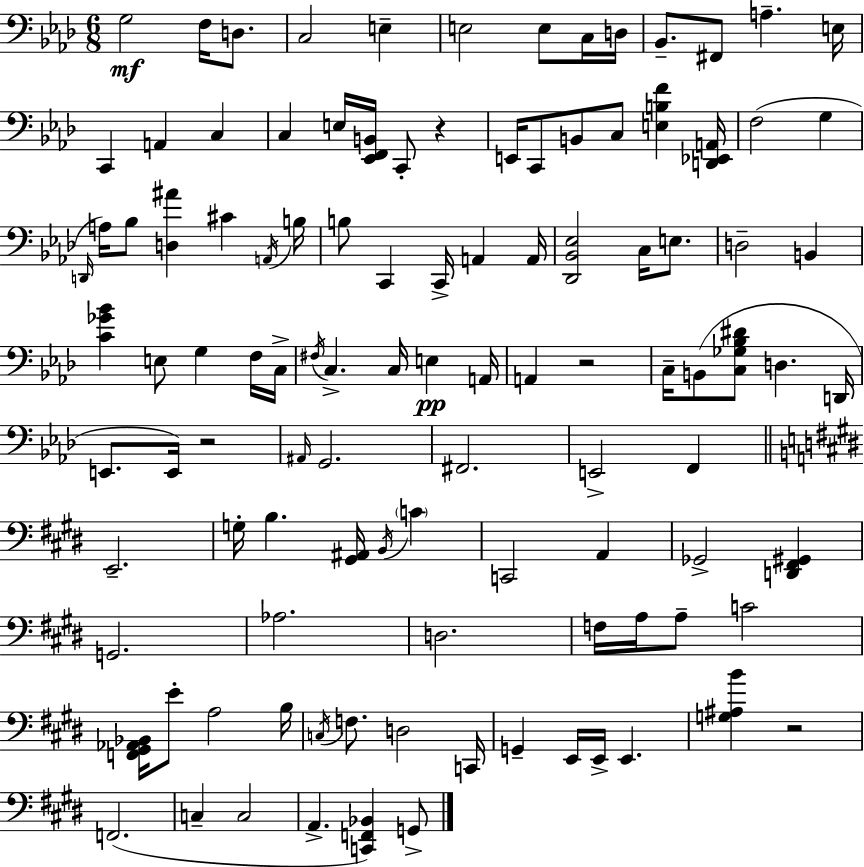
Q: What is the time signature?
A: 6/8